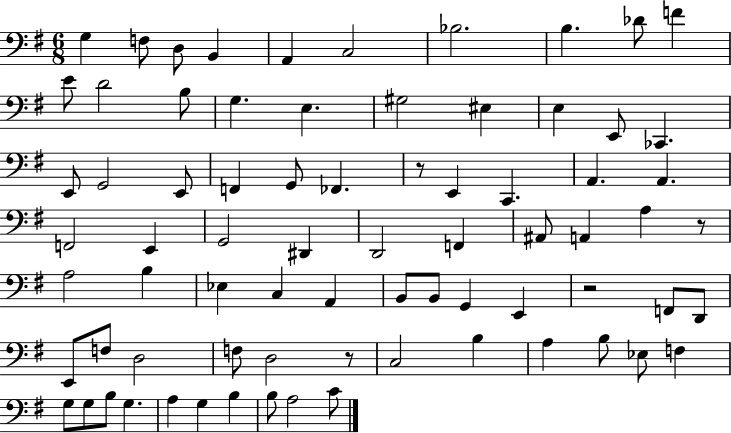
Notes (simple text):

G3/q F3/e D3/e B2/q A2/q C3/h Bb3/h. B3/q. Db4/e F4/q E4/e D4/h B3/e G3/q. E3/q. G#3/h E#3/q E3/q E2/e Cb2/q. E2/e G2/h E2/e F2/q G2/e Fb2/q. R/e E2/q C2/q. A2/q. A2/q. F2/h E2/q G2/h D#2/q D2/h F2/q A#2/e A2/q A3/q R/e A3/h B3/q Eb3/q C3/q A2/q B2/e B2/e G2/q E2/q R/h F2/e D2/e E2/e F3/e D3/h F3/e D3/h R/e C3/h B3/q A3/q B3/e Eb3/e F3/q G3/e G3/e B3/e G3/q. A3/q G3/q B3/q B3/e A3/h C4/e